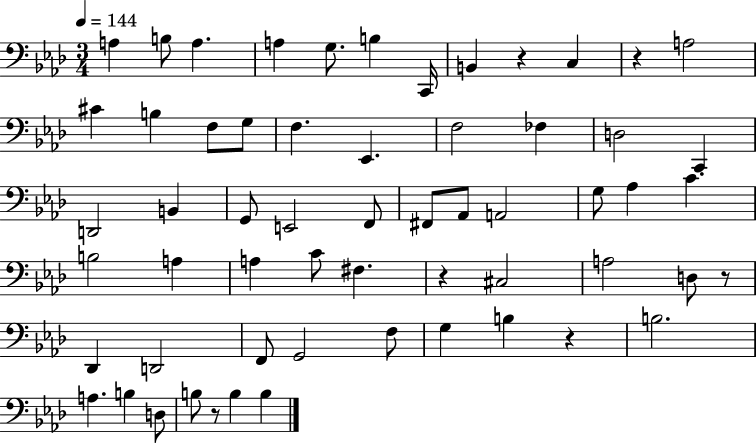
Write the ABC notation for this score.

X:1
T:
M:3/4
L:1/8
Q:1/4=144
K:Ab clef=bass
=A,2 =B, =A,3 | =A,2 G,3/2 =B,2 C,,/2 | =B,,2 z2 C,2 | z2 =A,4 |
^C2 =B,2 F, G, | F,3 E,,3 | F,4 _F,2 | =D,4 C,,2 |
=D,,4 =B,,2 | G,, =E,,4 F,, | ^F,, A,, =A,,4 | G, A,2 C3 |
=B,4 =A,2 | =A,2 C ^F,3 | z2 ^C,4 | =A,4 =D, z |
D,,2 =D,,4 | F,, G,,4 F, | G,2 =B,2 z2 | =B,6 |
=A,3 =B,2 =D, | =B, z =B,2 =B,2 |]